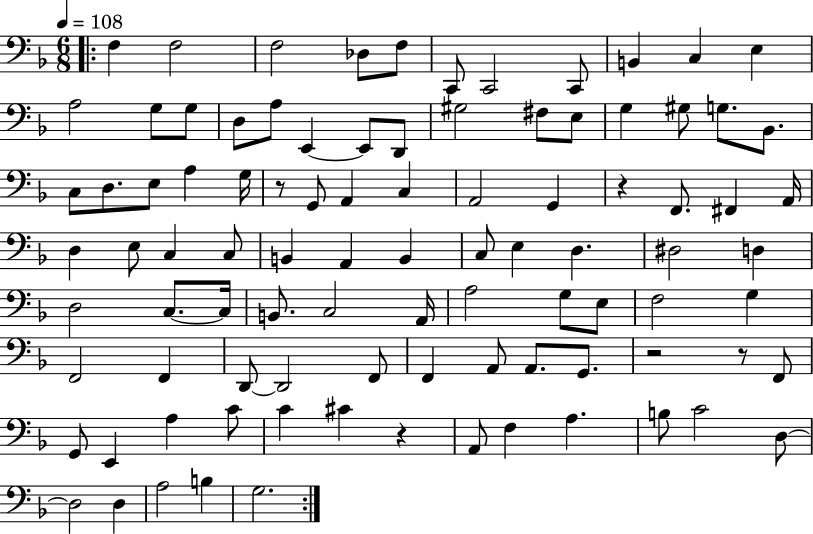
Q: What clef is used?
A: bass